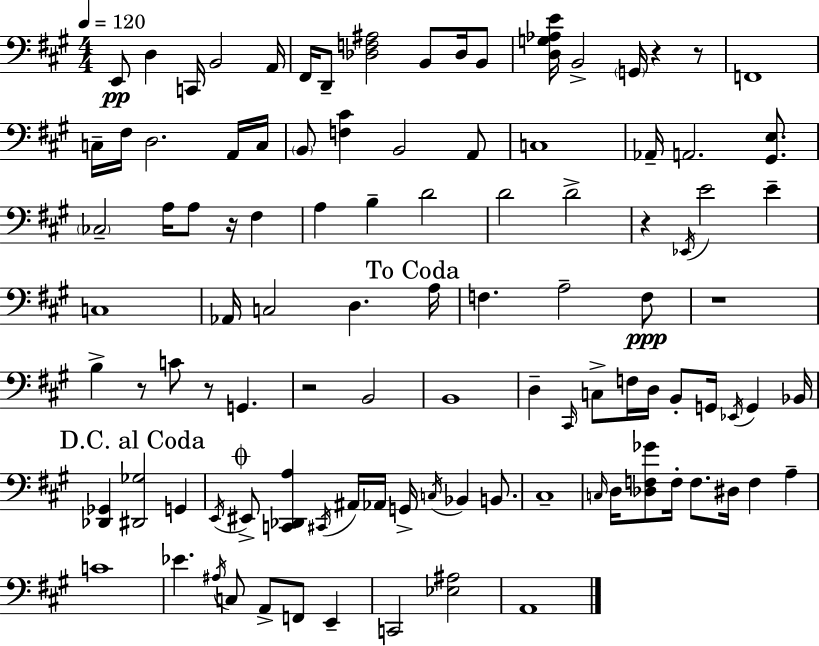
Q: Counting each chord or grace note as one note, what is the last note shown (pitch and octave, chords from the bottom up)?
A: A2